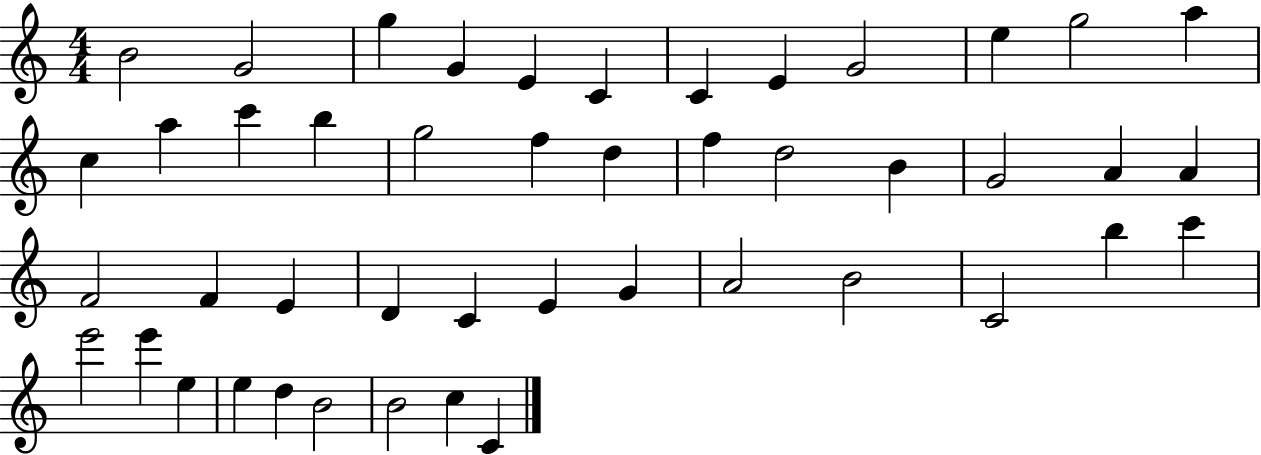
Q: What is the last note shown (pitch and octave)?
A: C4